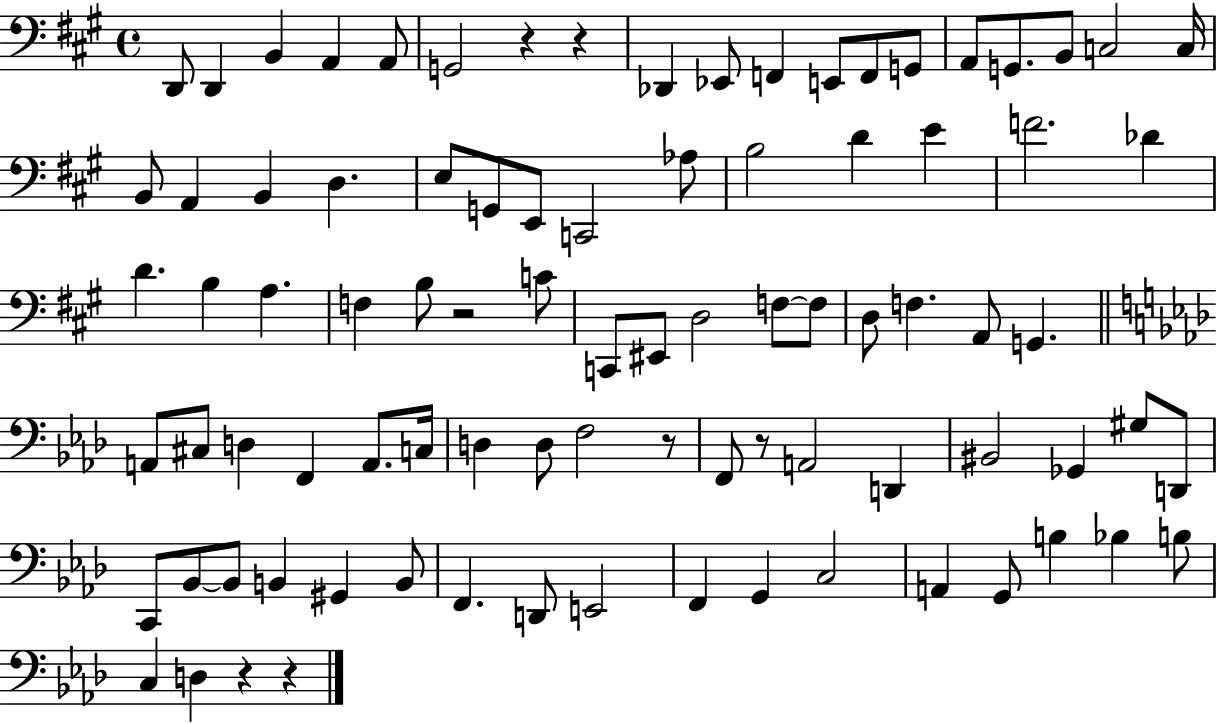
D2/e D2/q B2/q A2/q A2/e G2/h R/q R/q Db2/q Eb2/e F2/q E2/e F2/e G2/e A2/e G2/e. B2/e C3/h C3/s B2/e A2/q B2/q D3/q. E3/e G2/e E2/e C2/h Ab3/e B3/h D4/q E4/q F4/h. Db4/q D4/q. B3/q A3/q. F3/q B3/e R/h C4/e C2/e E#2/e D3/h F3/e F3/e D3/e F3/q. A2/e G2/q. A2/e C#3/e D3/q F2/q A2/e. C3/s D3/q D3/e F3/h R/e F2/e R/e A2/h D2/q B#2/h Gb2/q G#3/e D2/e C2/e Bb2/e Bb2/e B2/q G#2/q B2/e F2/q. D2/e E2/h F2/q G2/q C3/h A2/q G2/e B3/q Bb3/q B3/e C3/q D3/q R/q R/q